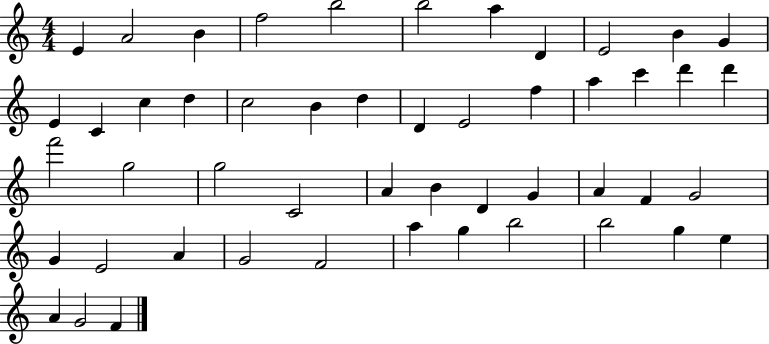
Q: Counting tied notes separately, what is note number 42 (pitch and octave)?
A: A5